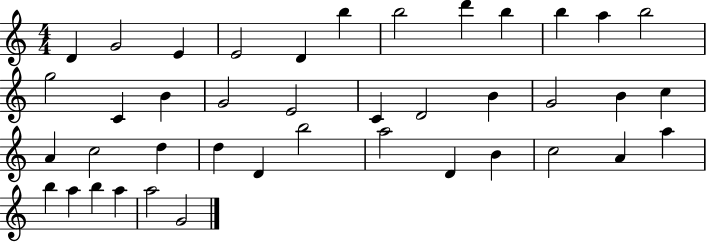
X:1
T:
M:4/4
L:1/8
K:C
D2 G4 E2 | E4 D2 b2 | b4 d'2 b2 | b2 a2 b4 |
g4 C2 B2 | G4 E4 | C2 D4 B2 | G4 B2 c2 |
A2 c4 d2 | d2 D2 b4 | a4 D2 B2 | c4 A2 a2 |
b2 a2 b2 a2 | a4 G4 |]